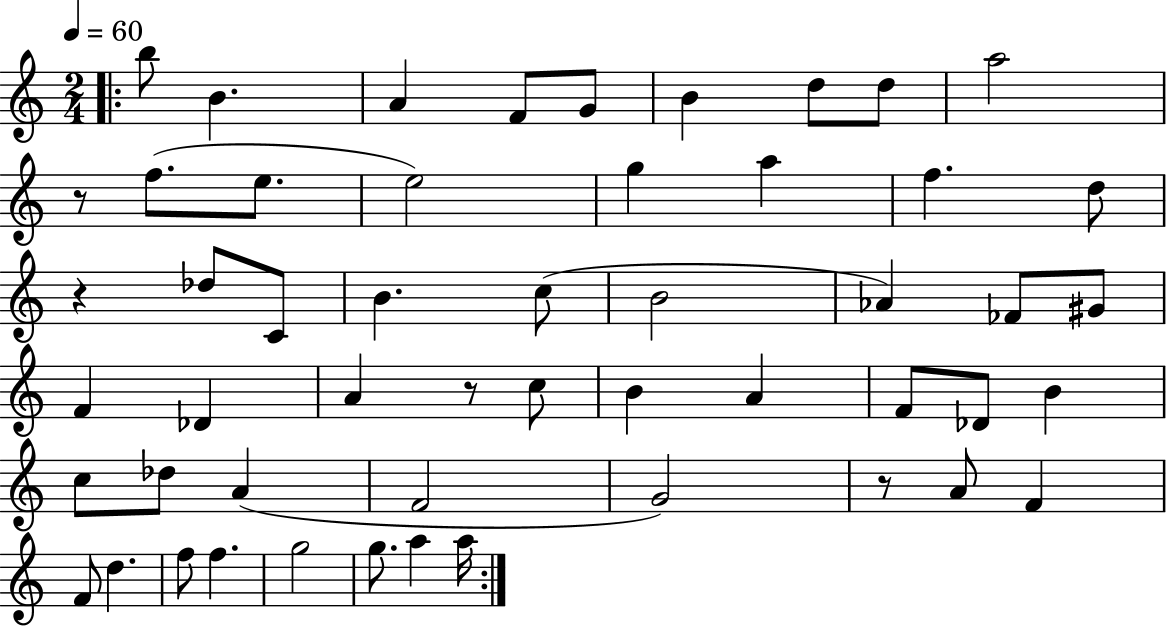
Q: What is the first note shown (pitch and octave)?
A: B5